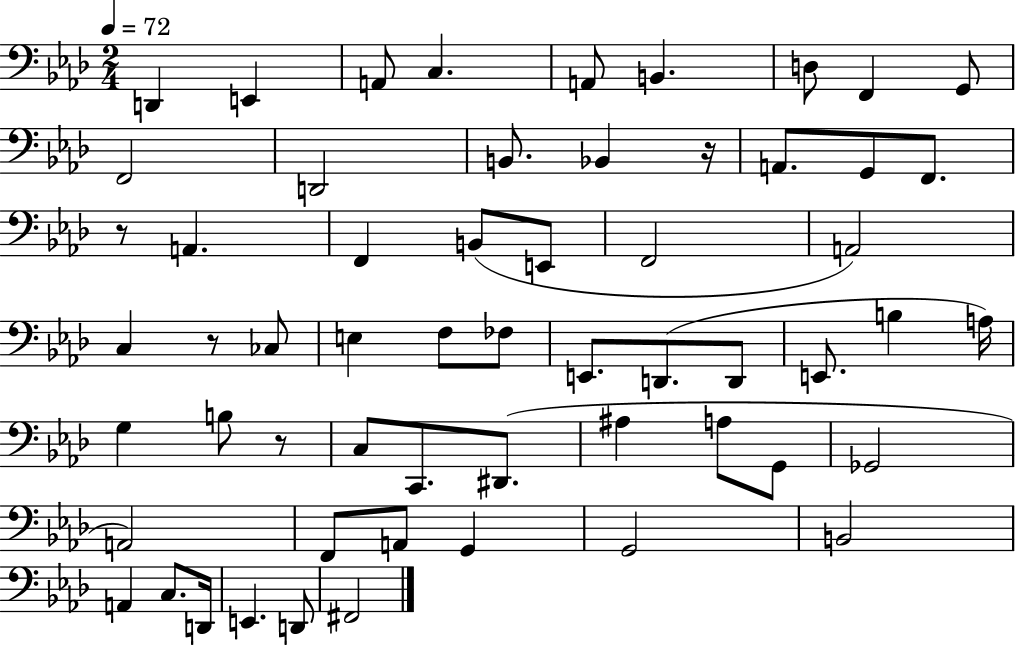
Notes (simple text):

D2/q E2/q A2/e C3/q. A2/e B2/q. D3/e F2/q G2/e F2/h D2/h B2/e. Bb2/q R/s A2/e. G2/e F2/e. R/e A2/q. F2/q B2/e E2/e F2/h A2/h C3/q R/e Cb3/e E3/q F3/e Fb3/e E2/e. D2/e. D2/e E2/e. B3/q A3/s G3/q B3/e R/e C3/e C2/e. D#2/e. A#3/q A3/e G2/e Gb2/h A2/h F2/e A2/e G2/q G2/h B2/h A2/q C3/e. D2/s E2/q. D2/e F#2/h